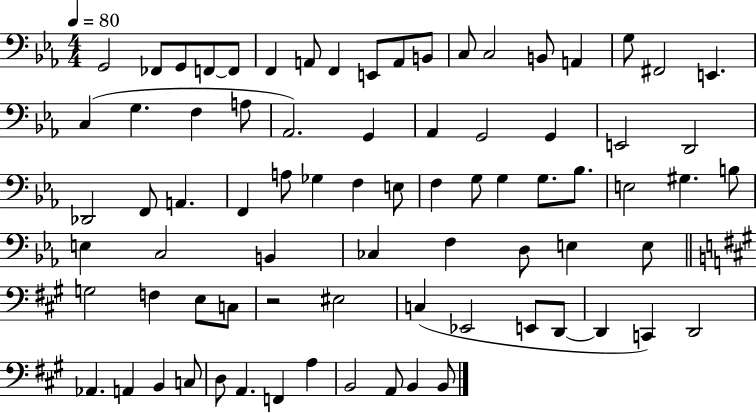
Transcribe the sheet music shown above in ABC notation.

X:1
T:
M:4/4
L:1/8
Q:1/4=80
K:Eb clef=bass
G,,4 _F,, G,, =F,,- =F,, | F,,2 =A,, F,,2 =E,, =A,, =B,, | C, C,4 =B,, =A,,2 | G, ^F,,4 =E,,3 |
(C,2 G,3 F,2 =A, | A,,6) G,,2 | A,,2 G,,4 G,,2 | =E,,4 D,,4 |
_D,,4 F,, =A,,3 | F,,2 =A, _G,2 F,2 =E, | F,2 G, G,2 G,3/2 B,3/2 | =E,4 ^G,3 =B, |
=E,2 C,4 =B,,2 | _C,2 F,2 D, =E,2 =E, ||
K:A clef=bass
=G,4 =F,2 E, =C, | z4 ^E,4 | (=C,2 _E,,4 =E,, D,,- | D,,2 =C,,2) D,,4 |
_A,,3 =A,,2 B,,2 =C, | D, A,,3 =F,,2 A,2 | B,,4 A,, B,,2 B,, |]